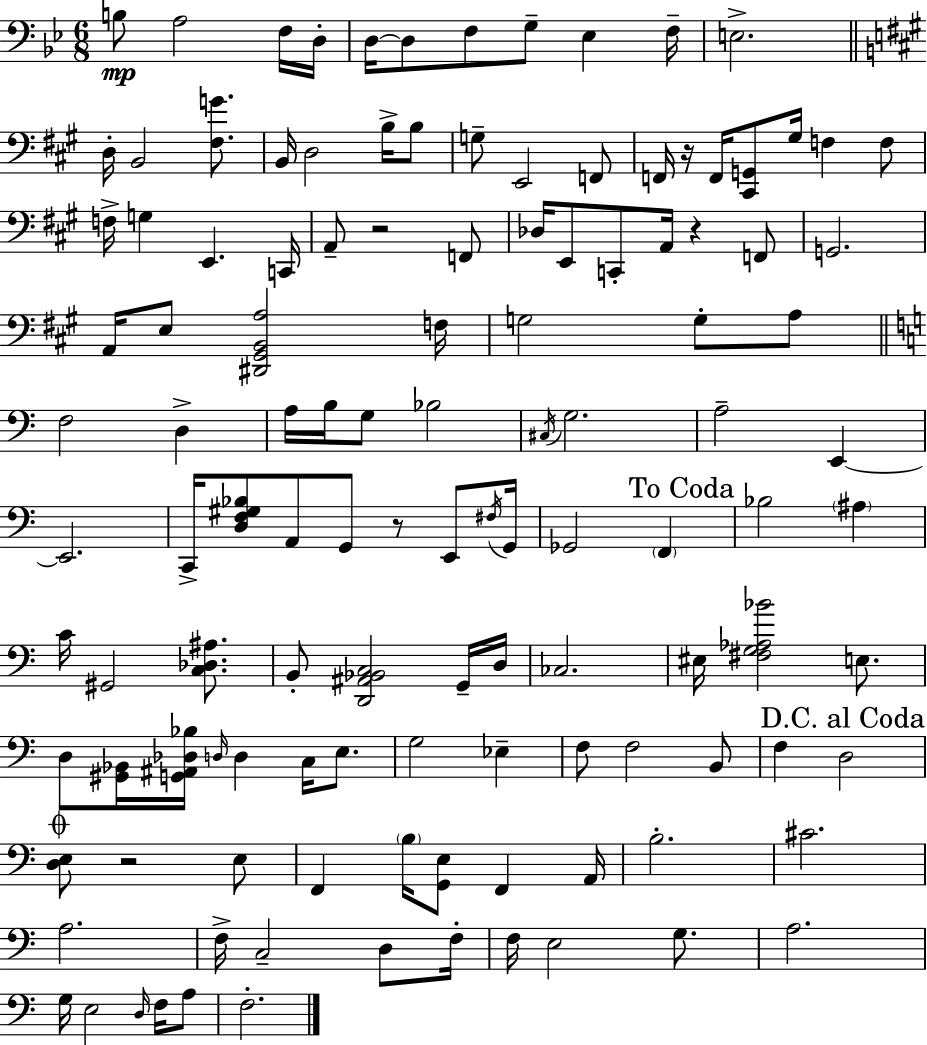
{
  \clef bass
  \numericTimeSignature
  \time 6/8
  \key g \minor
  b8\mp a2 f16 d16-. | d16~ d8 f8 g8-- ees4 f16-- | e2.-> | \bar "||" \break \key a \major d16-. b,2 <fis g'>8. | b,16 d2 b16-> b8 | g8-- e,2 f,8 | f,16 r16 f,16 <cis, g,>8 gis16 f4 f8 | \break f16-> g4 e,4. c,16 | a,8-- r2 f,8 | des16 e,8 c,8-. a,16 r4 f,8 | g,2. | \break a,16 e8 <dis, gis, b, a>2 f16 | g2 g8-. a8 | \bar "||" \break \key c \major f2 d4-> | a16 b16 g8 bes2 | \acciaccatura { cis16 } g2. | a2-- e,4~ | \break e,2. | c,16-> <d f gis bes>8 a,8 g,8 r8 e,8 \acciaccatura { fis16 } g,16 | ges,2 \parenthesize f,4 | \once \override Score.RehearsalMark.break-visibility = #begin-of-line-invisible \once \override Score.RehearsalMark.self-alignment-X = #RIGHT \mark "To Coda" bes2 \parenthesize ais4 | \break c'16 gis,2 <c des ais>8. | b,8-. <d, ais, bes, c>2 g,16-- d16 | ces2. | eis16 <fis g aes bes'>2 e8. | \break d8 <gis, bes,>16 <g, ais, des bes>16 \grace { d16 } d4 c16 e8. | g2 ees4-- | f8 f2 b,8 | f4 d2 | \break \once \override Score.RehearsalMark.break-visibility = #begin-of-line-invisible \once \override Score.RehearsalMark.self-alignment-X = #RIGHT \mark "D.C. al Coda" <>^\markup { \musicglyph "scripts.coda" } <d e>8 r2 e8 | f,4 \parenthesize b16 <g, e>8 f,4 a,16 | b2.-. | cis'2. | \break a2. | f16-> c2-- d8 f16-. | f16 e2 g8. | a2. | \break g16 e2 \grace { d16 } f16 a8 | f2.-. | \bar "|."
}